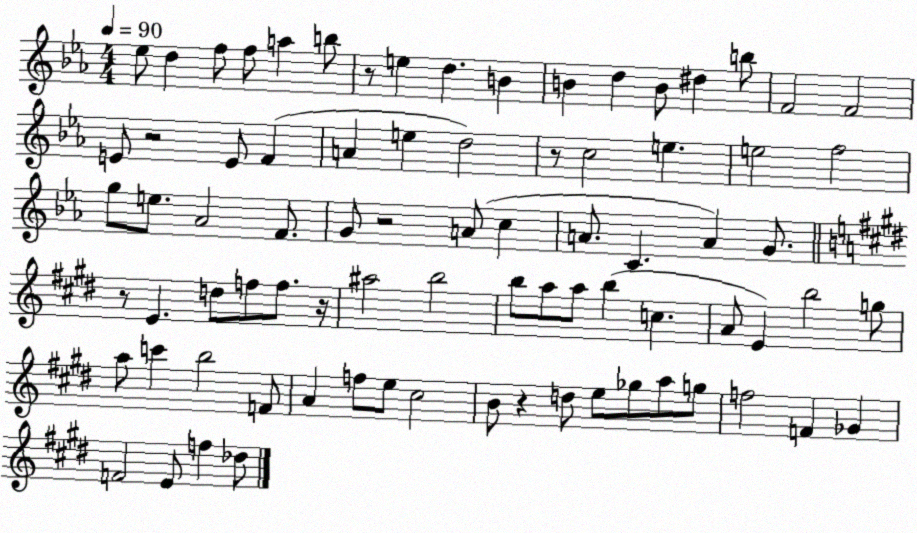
X:1
T:
M:4/4
L:1/8
Q:1/4=90
K:Eb
e d2 f f =a2 =b | z =e2 d3 =B2 | =B2 d2 =B ^d2 =b | F4 F4 |
=E z4 =E (F2 | =A2 =e2 d4) | z c4 =e3 | =e4 f4 |
g =e3/2 A4 F3/2 | G z4 (=A c2 | =A3/2 C3 =A2) G3/2 ||
K:E
z E3 =d =f =f3/2 z/2 | ^a4 b4 | b a a (b2 =c3 | A E2) b4 =g |
a =c'2 b4 =F | A2 =f e c4 | B z2 =d e _g a =g | =f4 =F2 _G2 |
=F4 E =f2 _d |]